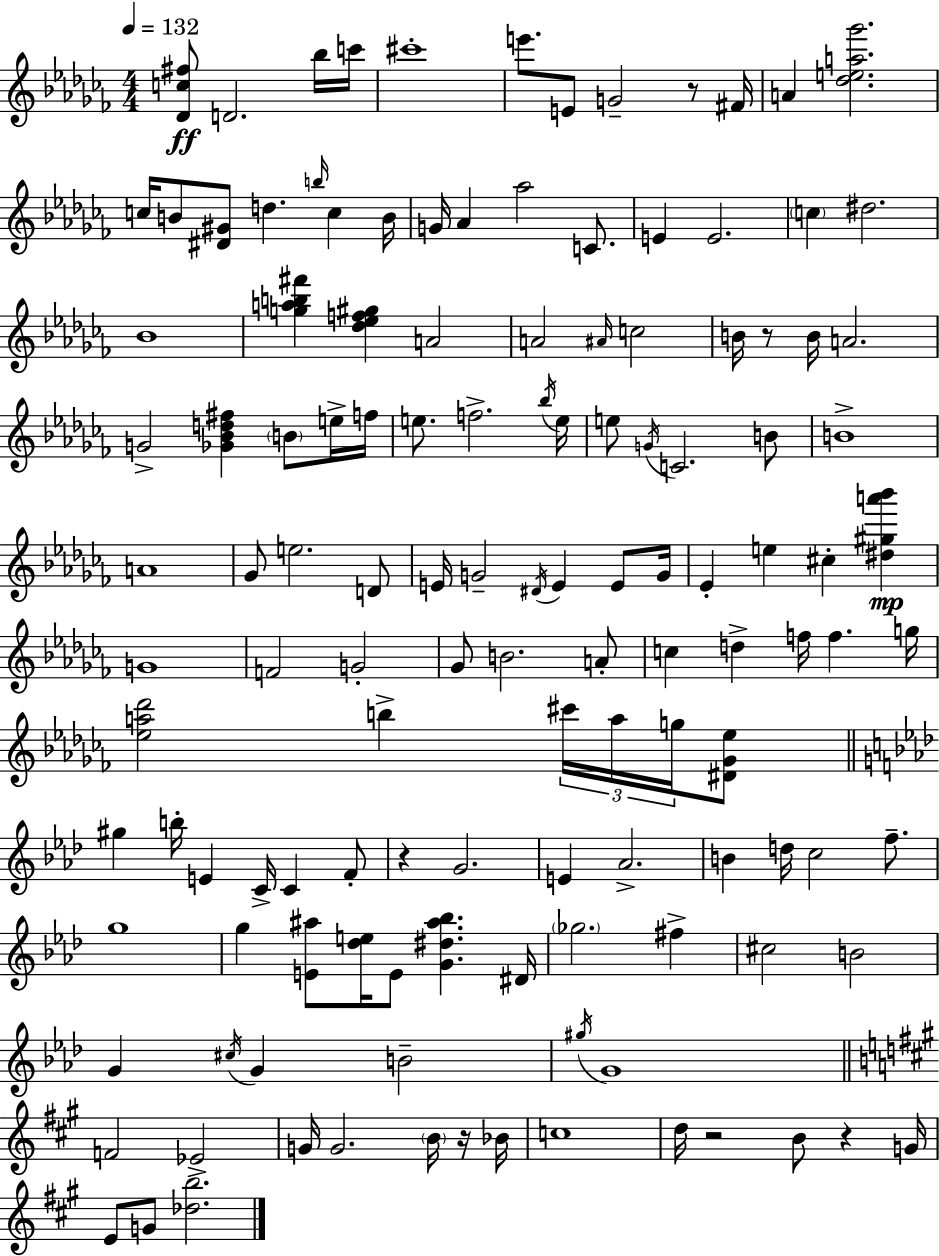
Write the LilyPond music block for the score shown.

{
  \clef treble
  \numericTimeSignature
  \time 4/4
  \key aes \minor
  \tempo 4 = 132
  <des' c'' fis''>8\ff d'2. bes''16 c'''16 | cis'''1-. | e'''8. e'8 g'2-- r8 fis'16 | a'4 <des'' e'' a'' ges'''>2. | \break c''16 b'8 <dis' gis'>8 d''4. \grace { b''16 } c''4 b'16 | g'16 aes'4 aes''2 c'8. | e'4 e'2. | \parenthesize c''4 dis''2. | \break bes'1 | <g'' a'' b'' fis'''>4 <des'' ees'' f'' gis''>4 a'2 | a'2 \grace { ais'16 } c''2 | b'16 r8 b'16 a'2. | \break g'2-> <ges' bes' d'' fis''>4 \parenthesize b'8 e''16-> f''16 | e''8. f''2.-> \acciaccatura { bes''16 } e''16 | e''8 \acciaccatura { g'16 } c'2. b'8 | b'1-> | \break a'1 | ges'8 e''2. d'8 | e'16 g'2-- \acciaccatura { dis'16 } e'4 e'8 g'16 | ees'4-. e''4 cis''4-. <dis'' gis'' a''' bes'''>4\mp | \break g'1 | f'2 g'2-. | ges'8 b'2. a'8-. | c''4 d''4-> f''16 f''4. g''16 | \break <ees'' a'' des'''>2 b''4-> \tuplet 3/2 { cis'''16 a''16 g''16 } <dis' ges' ees''>8 | \bar "||" \break \key aes \major gis''4 b''16-. e'4 c'16-> c'4 f'8-. | r4 g'2. | e'4 aes'2.-> | b'4 d''16 c''2 f''8.-- | \break g''1 | g''4 <e' ais''>8 <des'' e''>16 e'8 <g' dis'' ais'' bes''>4. dis'16 | \parenthesize ges''2. fis''4-> | cis''2 b'2 | \break g'4 \acciaccatura { cis''16 } g'4 b'2-- | \acciaccatura { gis''16 } g'1 | \bar "||" \break \key a \major f'2 ees'2-> | g'16 g'2. \parenthesize b'16 r16 bes'16 | c''1 | d''16 r2 b'8 r4 g'16 | \break e'8 g'8 <des'' b''>2. | \bar "|."
}